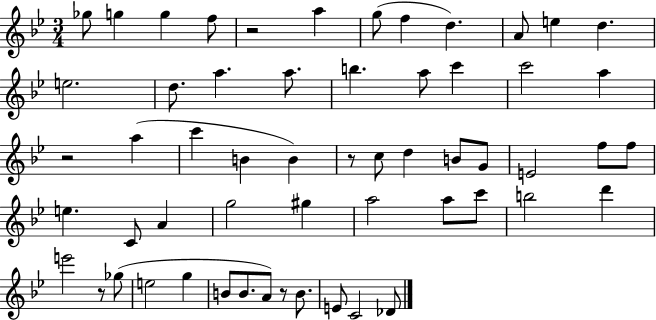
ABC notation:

X:1
T:
M:3/4
L:1/8
K:Bb
_g =g2 =g2 f | z4 a2 | (g f2 d3) | A =e2 d3 |
=e6 | d3/2 a3 a3/2 | =b3 a c'2 | c'4 a2 |
z4 (a2 | c'2 =B2 =B2) | z c d2 =B G | =E4 f f |
=e3 C A2 | g4 ^g2 | a4 a c' | =b4 d'2 |
=e'4 z (_g | =e4 g2 | =B =B3/2 A) z =B3/2 | =E C4 _D |]